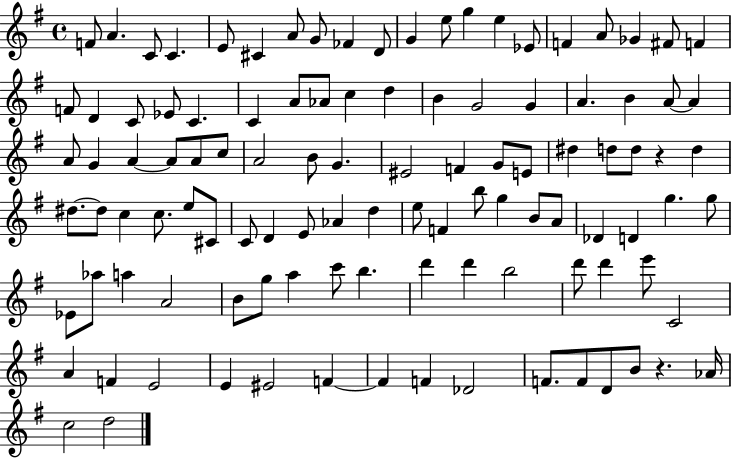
X:1
T:
M:C
L:1/8
K:G
=F A3 C C3 | E ^C2 A G _F2 D | G2 e g2 e2 _E | =F2 A _G2 ^F =F2 |
=F D2 C _E C3 | C2 A _A c2 d2 | B2 G4 G2 | A3 B2 A- A2 |
A G2 A2- A A c | A4 B G3 | ^E4 =F2 G =E | ^d2 =d =d z2 =d2 |
^d3/2- ^d c2 c3/2 e ^C | C D2 E _A2 d2 | e =F2 b g2 B A | _D2 =D2 g3 g |
_E _a =a2 =A4 | B g a2 c' b3 | d'2 d'2 b4 | d' d'2 e' C4 |
A2 =F2 E4 | E2 ^E4 =F2- | =F2 =F2 _D4 | =F3/2 =F D B z3 _A/2 |
c4 d4 |]